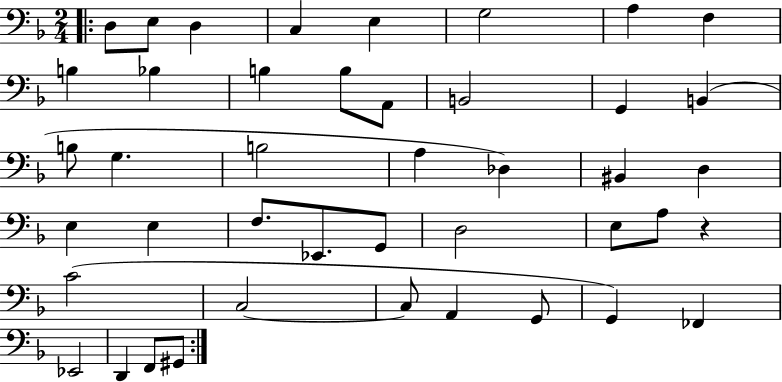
X:1
T:
M:2/4
L:1/8
K:F clef=bass
|: D, E, D,2 | C,2 E,2 | G,4 | A,2 F,2 |
=B,2 _B,2 | =B,2 =B, A,, | =B,,4 | G,,2 (=B,,2 |
=B, G,3 | =B,4 | A,2 _D,2) | ^B,,2 D,2 |
E,2 E,2 | F,3/2 _E,,3/2 G,, | D,4 | E, A, z2 |
(C4 | C,4- | C, A,,2 G,, | G,,2) _F,,2 |
_E,,4 | D,,2 F,, ^G,, :|